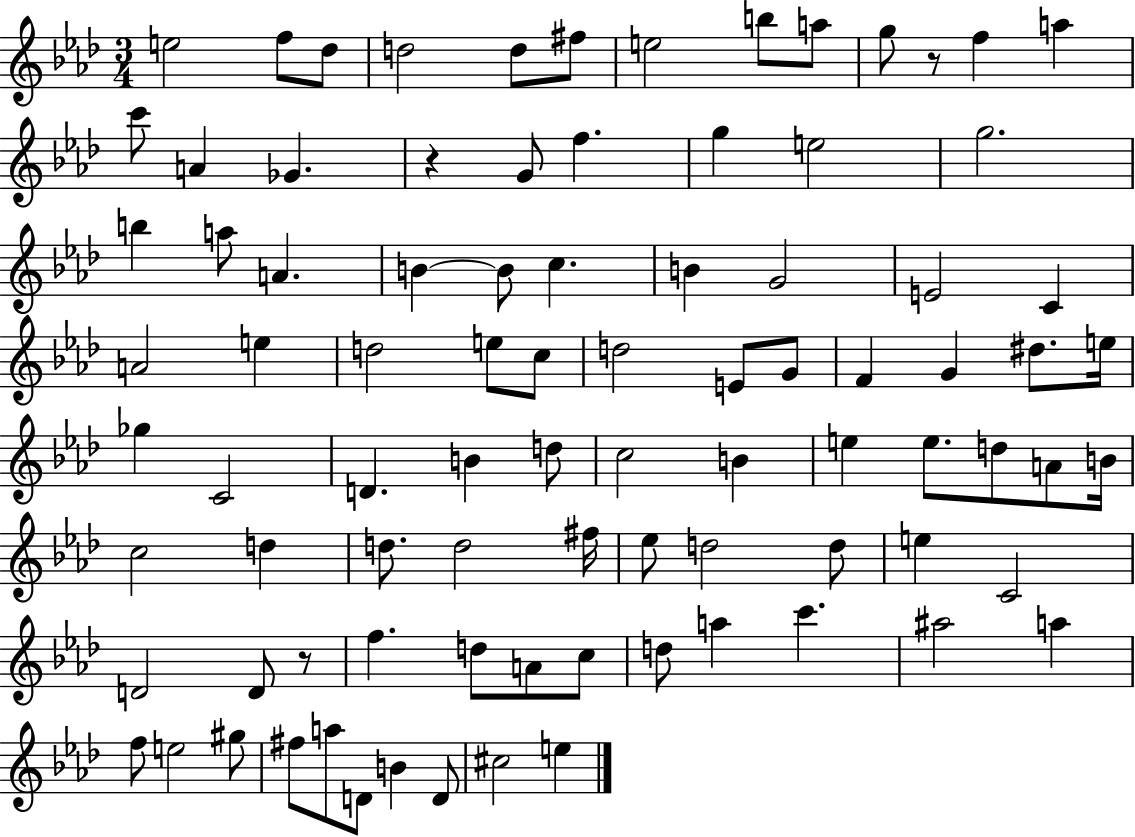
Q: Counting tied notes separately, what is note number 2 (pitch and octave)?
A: F5